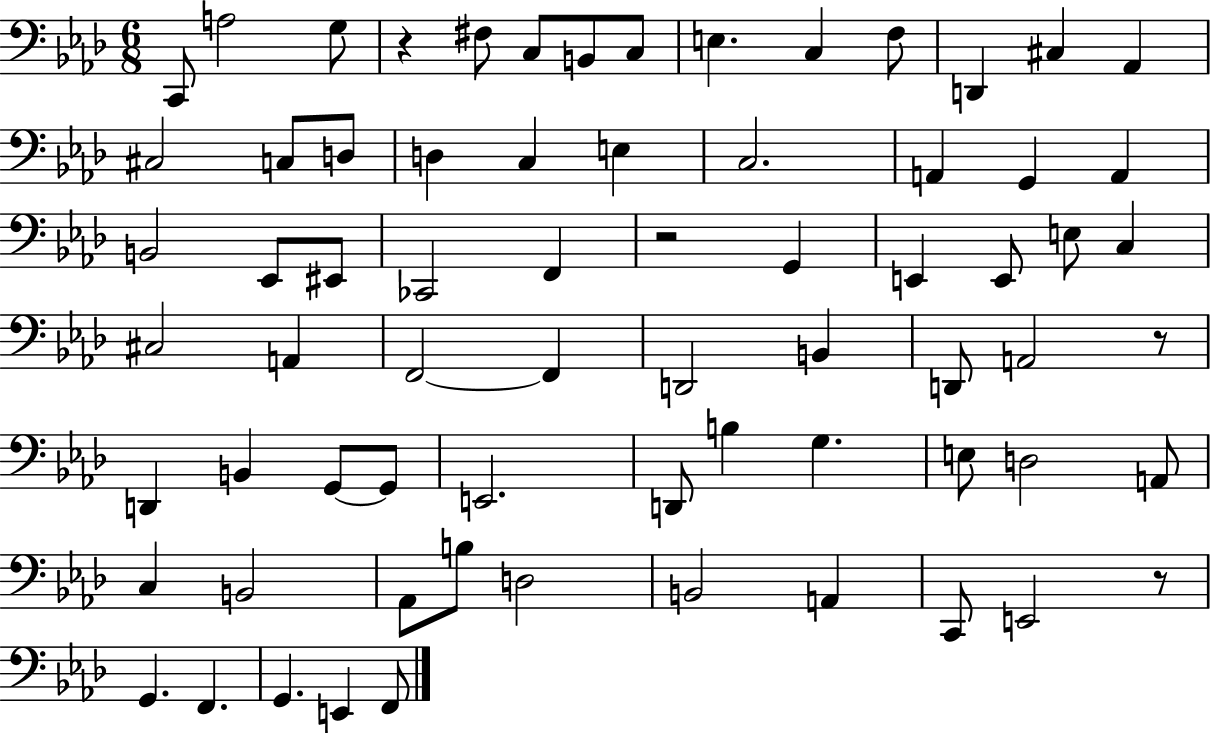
{
  \clef bass
  \numericTimeSignature
  \time 6/8
  \key aes \major
  c,8 a2 g8 | r4 fis8 c8 b,8 c8 | e4. c4 f8 | d,4 cis4 aes,4 | \break cis2 c8 d8 | d4 c4 e4 | c2. | a,4 g,4 a,4 | \break b,2 ees,8 eis,8 | ces,2 f,4 | r2 g,4 | e,4 e,8 e8 c4 | \break cis2 a,4 | f,2~ f,4 | d,2 b,4 | d,8 a,2 r8 | \break d,4 b,4 g,8~ g,8 | e,2. | d,8 b4 g4. | e8 d2 a,8 | \break c4 b,2 | aes,8 b8 d2 | b,2 a,4 | c,8 e,2 r8 | \break g,4. f,4. | g,4. e,4 f,8 | \bar "|."
}